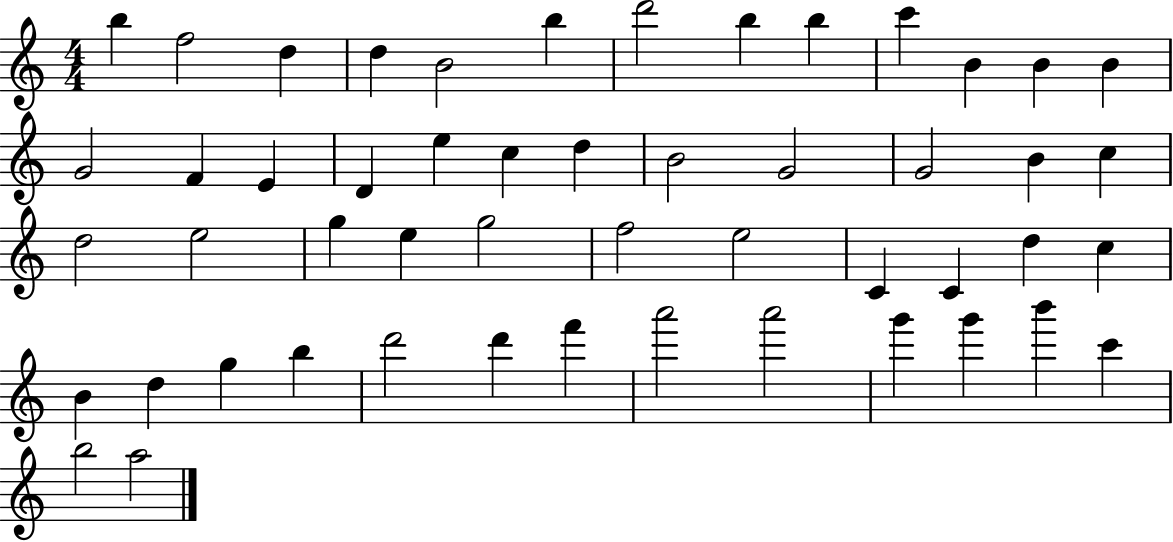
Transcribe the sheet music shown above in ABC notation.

X:1
T:
M:4/4
L:1/8
K:C
b2 f4 d2 | d2 B4 b2 | d'4 b2 b2 | c'2 B2 B2 B2 |
G4 F2 E2 | D2 e2 c2 d2 | B4 G4 | G4 B2 c2 |
d4 e4 | g2 e2 g4 | f4 e4 | C2 C2 d2 c2 |
B2 d2 g2 b2 | d'4 d'2 f'2 | a'4 a'4 | g'2 g'2 b'2 c'2 |
b4 a4 |]